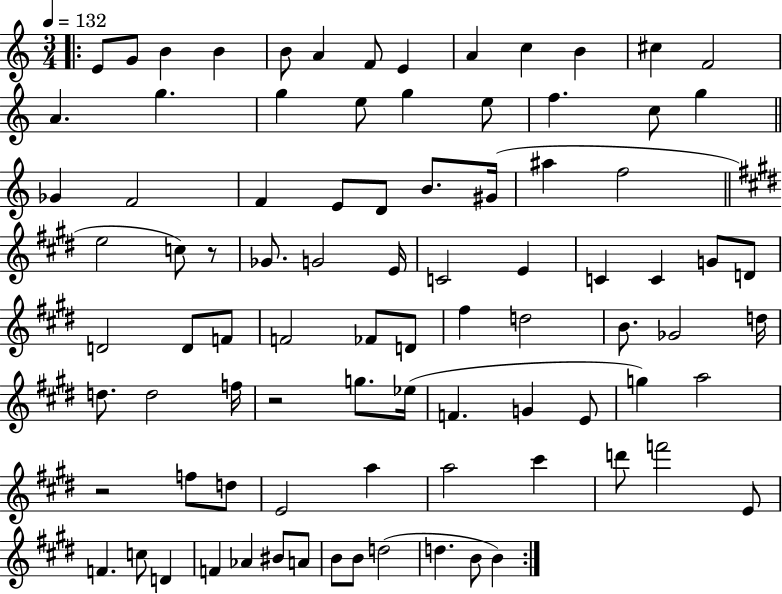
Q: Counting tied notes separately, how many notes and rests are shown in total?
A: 88